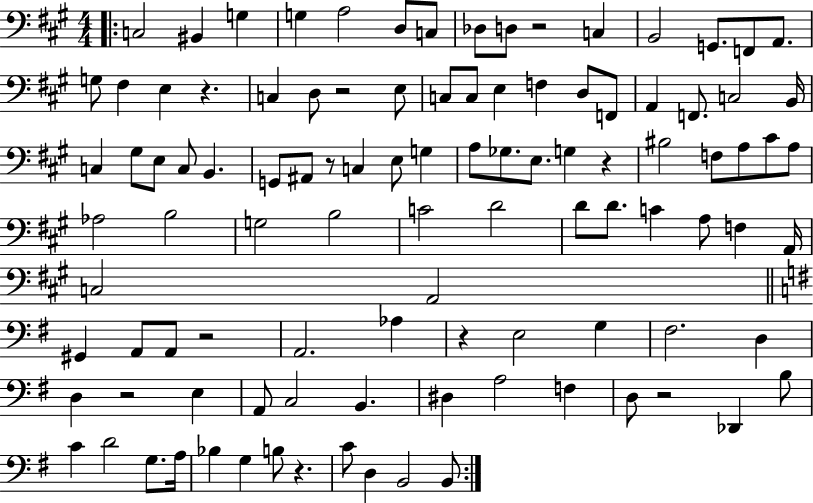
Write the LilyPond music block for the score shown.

{
  \clef bass
  \numericTimeSignature
  \time 4/4
  \key a \major
  \repeat volta 2 { \bar ".|:" c2 bis,4 g4 | g4 a2 d8 c8 | des8 d8 r2 c4 | b,2 g,8. f,8 a,8. | \break g8 fis4 e4 r4. | c4 d8 r2 e8 | c8 c8 e4 f4 d8 f,8 | a,4 f,8. c2 b,16 | \break c4 gis8 e8 c8 b,4. | g,8 ais,8 r8 c4 e8 g4 | a8 ges8. e8. g4 r4 | bis2 f8 a8 cis'8 a8 | \break aes2 b2 | g2 b2 | c'2 d'2 | d'8 d'8. c'4 a8 f4 a,16 | \break c2 a,2 | \bar "||" \break \key g \major gis,4 a,8 a,8 r2 | a,2. aes4 | r4 e2 g4 | fis2. d4 | \break d4 r2 e4 | a,8 c2 b,4. | dis4 a2 f4 | d8 r2 des,4 b8 | \break c'4 d'2 g8. a16 | bes4 g4 b8 r4. | c'8 d4 b,2 b,8 | }
}